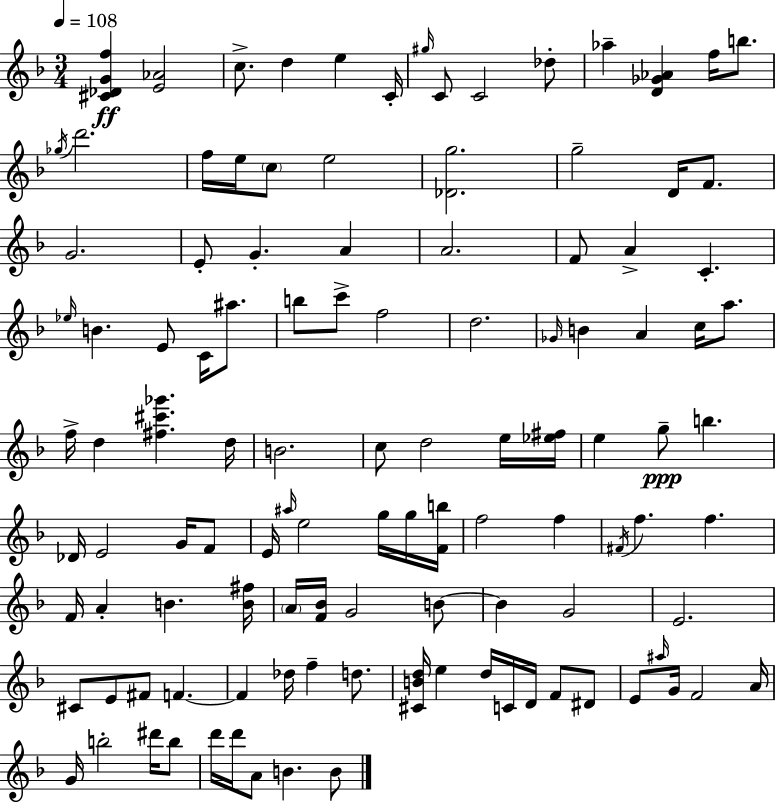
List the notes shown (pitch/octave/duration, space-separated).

[C#4,Db4,G4,F5]/q [E4,Ab4]/h C5/e. D5/q E5/q C4/s {G#5/s} C4/e C4/h Db5/e Ab5/q [D4,Gb4,Ab4]/q F5/s B5/e. {Gb5/s} D6/h. F5/s E5/s C5/e E5/h [Db4,G5]/h. G5/h D4/s F4/e. G4/h. E4/e G4/q. A4/q A4/h. F4/e A4/q C4/q. {Eb5/s} B4/q. E4/e C4/s A#5/e. B5/e C6/e F5/h D5/h. {Gb4/s} B4/q A4/q C5/s A5/e. F5/s D5/q [F#5,C#6,Gb6]/q. D5/s B4/h. C5/e D5/h E5/s [Eb5,F#5]/s E5/q G5/e B5/q. Db4/s E4/h G4/s F4/e E4/s {A#5/s} E5/h G5/s G5/s [F4,B5]/s F5/h F5/q {F#4/s} F5/q. F5/q. F4/s A4/q B4/q. [B4,F#5]/s A4/s [F4,Bb4]/s G4/h B4/e B4/q G4/h E4/h. C#4/e E4/e F#4/e F4/q. F4/q Db5/s F5/q D5/e. [C#4,B4,D5]/s E5/q D5/s C4/s D4/s F4/e D#4/e E4/e {A#5/s} G4/s F4/h A4/s G4/s B5/h D#6/s B5/e D6/s D6/s A4/e B4/q. B4/e